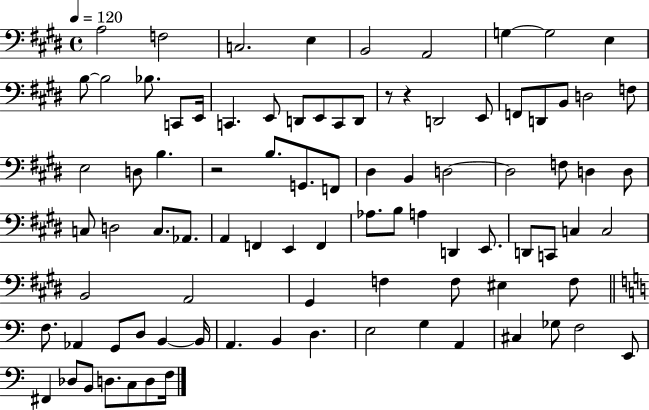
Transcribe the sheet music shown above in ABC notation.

X:1
T:
M:C
L:1/8
Q:1/4=120
K:E clef=bass
A,4 =F,4 | =C,6 E,2 | B,,4 A,,4 | =G,2- =G,4 E,2 |
B,- B,4 _B,3/2 =C,, E,,/2 | =C,,3 E,, =D,, E,, =C,, =D,, | z z2 =D,,4 E,, | =F,, =D,, B,, =D,4 =F, |
E,4 =D, B,3 | z4 B,3/2 =G,,3/2 =F,, | D,2 B,,2 =D,4- | =D,4 =F, =D,2 =D, |
=C, =D,4 =C,3/2 _A,,3/2 | A,,2 =F,,2 E,,2 =F,,2 | _A,3/2 B, =A,2 =D,,2 E,,3/2 | =D,, =C,, =C,2 =C,4 |
B,,4 A,,4 | G,,2 =F,2 =F, ^E,2 =F, ||
K:C clef=bass
F,3/2 _A,,2 G,, D, B,,2- B,,/2 | A,,3 B,,2 D,3 | E,4 G,2 A,,2 | ^C,2 _G, F,4 E,, |
^F,,2 _D, B,, =D,3/2 C, =D, =F,/2 |]